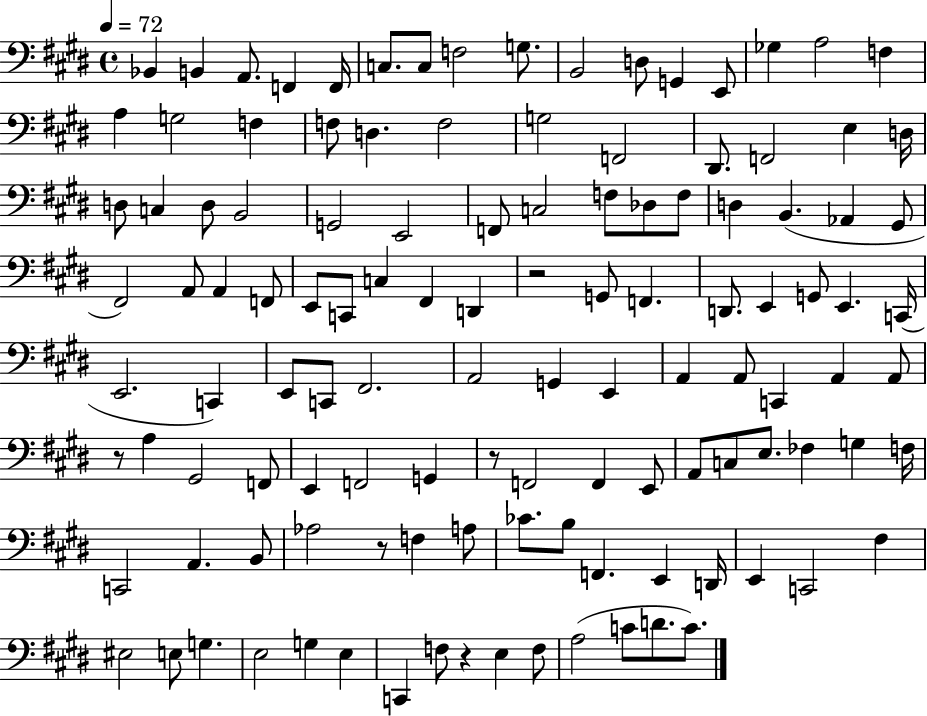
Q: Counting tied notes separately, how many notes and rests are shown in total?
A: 120